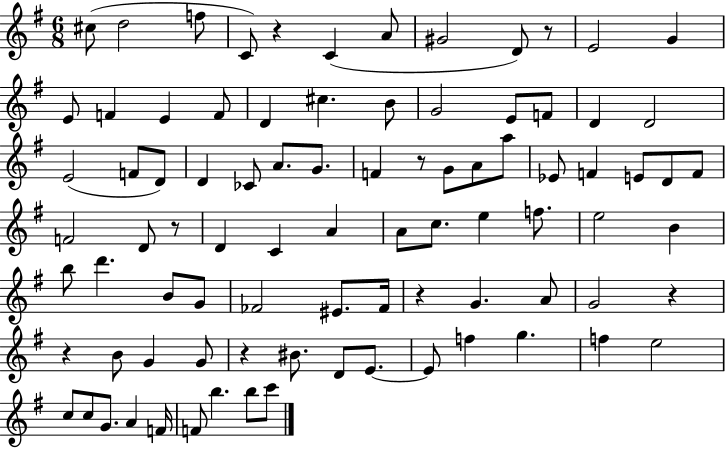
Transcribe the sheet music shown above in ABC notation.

X:1
T:
M:6/8
L:1/8
K:G
(^c d4 =f | C) z2 (C2 A | ^G4 D) z | E4 G2 |
E =F2 E2 =F | D2 ^c3 B | G4 E =F | D2 D4 |
(E4 =F D) | D2 _C A3/2 G3/2 | =F2 z G A a | _E =F2 =E D =F |
=F4 D z | D2 C2 A2 | A c3/2 e2 =f3/2 | e4 B2 |
b d'3 B G | _F4 ^E3/2 _F/2 | z2 G3 A | G4 z2 |
z2 B G2 G | z2 ^B3/2 D E3/2- | E =f2 g3 | =f2 e4 |
c c G3/2 A2 =F/2 | =F b3 b c' |]